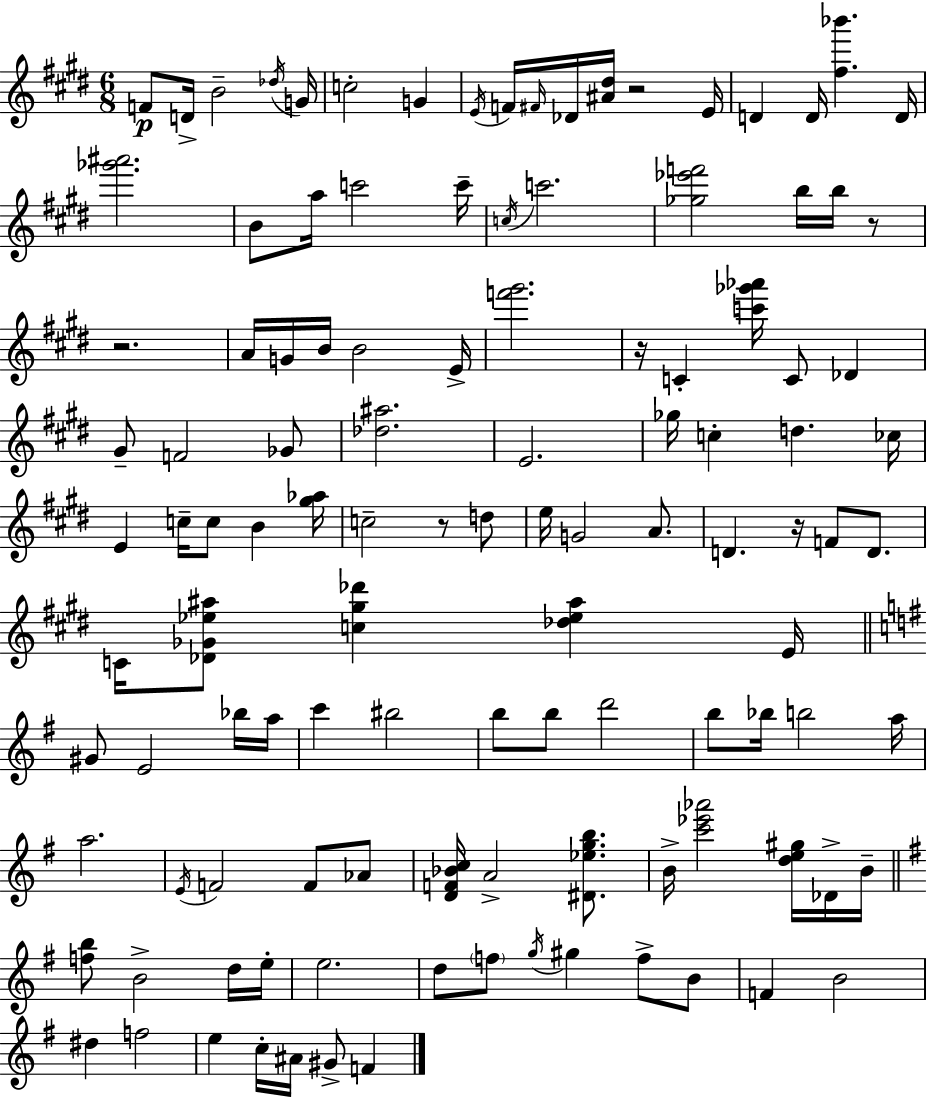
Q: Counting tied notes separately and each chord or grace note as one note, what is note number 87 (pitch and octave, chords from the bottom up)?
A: [C6,Eb6,Ab6]